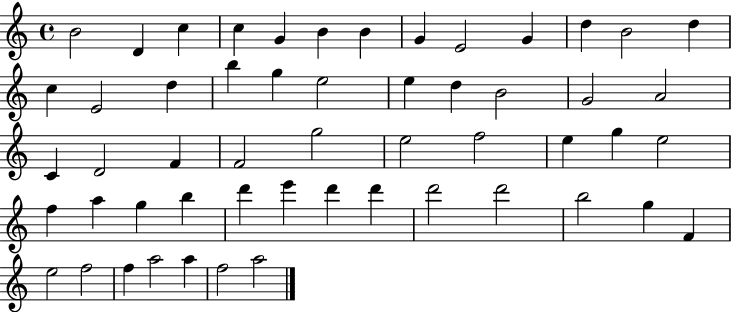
B4/h D4/q C5/q C5/q G4/q B4/q B4/q G4/q E4/h G4/q D5/q B4/h D5/q C5/q E4/h D5/q B5/q G5/q E5/h E5/q D5/q B4/h G4/h A4/h C4/q D4/h F4/q F4/h G5/h E5/h F5/h E5/q G5/q E5/h F5/q A5/q G5/q B5/q D6/q E6/q D6/q D6/q D6/h D6/h B5/h G5/q F4/q E5/h F5/h F5/q A5/h A5/q F5/h A5/h